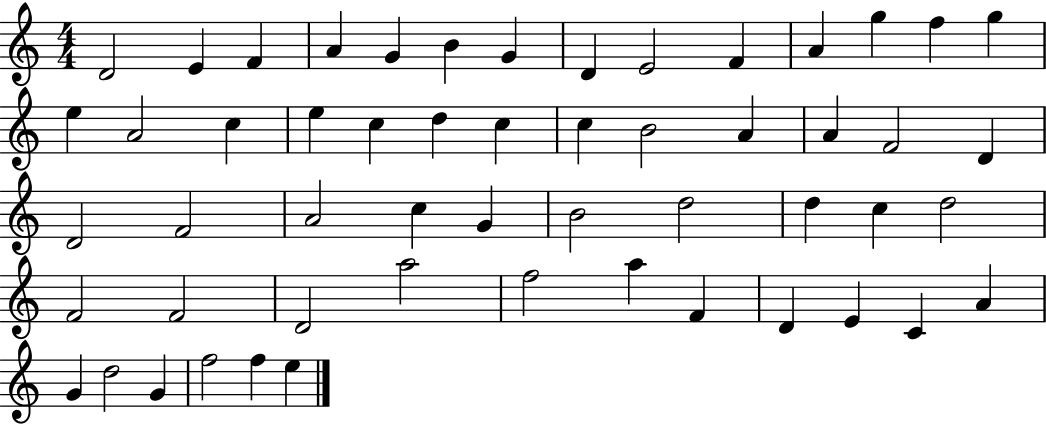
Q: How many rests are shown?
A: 0